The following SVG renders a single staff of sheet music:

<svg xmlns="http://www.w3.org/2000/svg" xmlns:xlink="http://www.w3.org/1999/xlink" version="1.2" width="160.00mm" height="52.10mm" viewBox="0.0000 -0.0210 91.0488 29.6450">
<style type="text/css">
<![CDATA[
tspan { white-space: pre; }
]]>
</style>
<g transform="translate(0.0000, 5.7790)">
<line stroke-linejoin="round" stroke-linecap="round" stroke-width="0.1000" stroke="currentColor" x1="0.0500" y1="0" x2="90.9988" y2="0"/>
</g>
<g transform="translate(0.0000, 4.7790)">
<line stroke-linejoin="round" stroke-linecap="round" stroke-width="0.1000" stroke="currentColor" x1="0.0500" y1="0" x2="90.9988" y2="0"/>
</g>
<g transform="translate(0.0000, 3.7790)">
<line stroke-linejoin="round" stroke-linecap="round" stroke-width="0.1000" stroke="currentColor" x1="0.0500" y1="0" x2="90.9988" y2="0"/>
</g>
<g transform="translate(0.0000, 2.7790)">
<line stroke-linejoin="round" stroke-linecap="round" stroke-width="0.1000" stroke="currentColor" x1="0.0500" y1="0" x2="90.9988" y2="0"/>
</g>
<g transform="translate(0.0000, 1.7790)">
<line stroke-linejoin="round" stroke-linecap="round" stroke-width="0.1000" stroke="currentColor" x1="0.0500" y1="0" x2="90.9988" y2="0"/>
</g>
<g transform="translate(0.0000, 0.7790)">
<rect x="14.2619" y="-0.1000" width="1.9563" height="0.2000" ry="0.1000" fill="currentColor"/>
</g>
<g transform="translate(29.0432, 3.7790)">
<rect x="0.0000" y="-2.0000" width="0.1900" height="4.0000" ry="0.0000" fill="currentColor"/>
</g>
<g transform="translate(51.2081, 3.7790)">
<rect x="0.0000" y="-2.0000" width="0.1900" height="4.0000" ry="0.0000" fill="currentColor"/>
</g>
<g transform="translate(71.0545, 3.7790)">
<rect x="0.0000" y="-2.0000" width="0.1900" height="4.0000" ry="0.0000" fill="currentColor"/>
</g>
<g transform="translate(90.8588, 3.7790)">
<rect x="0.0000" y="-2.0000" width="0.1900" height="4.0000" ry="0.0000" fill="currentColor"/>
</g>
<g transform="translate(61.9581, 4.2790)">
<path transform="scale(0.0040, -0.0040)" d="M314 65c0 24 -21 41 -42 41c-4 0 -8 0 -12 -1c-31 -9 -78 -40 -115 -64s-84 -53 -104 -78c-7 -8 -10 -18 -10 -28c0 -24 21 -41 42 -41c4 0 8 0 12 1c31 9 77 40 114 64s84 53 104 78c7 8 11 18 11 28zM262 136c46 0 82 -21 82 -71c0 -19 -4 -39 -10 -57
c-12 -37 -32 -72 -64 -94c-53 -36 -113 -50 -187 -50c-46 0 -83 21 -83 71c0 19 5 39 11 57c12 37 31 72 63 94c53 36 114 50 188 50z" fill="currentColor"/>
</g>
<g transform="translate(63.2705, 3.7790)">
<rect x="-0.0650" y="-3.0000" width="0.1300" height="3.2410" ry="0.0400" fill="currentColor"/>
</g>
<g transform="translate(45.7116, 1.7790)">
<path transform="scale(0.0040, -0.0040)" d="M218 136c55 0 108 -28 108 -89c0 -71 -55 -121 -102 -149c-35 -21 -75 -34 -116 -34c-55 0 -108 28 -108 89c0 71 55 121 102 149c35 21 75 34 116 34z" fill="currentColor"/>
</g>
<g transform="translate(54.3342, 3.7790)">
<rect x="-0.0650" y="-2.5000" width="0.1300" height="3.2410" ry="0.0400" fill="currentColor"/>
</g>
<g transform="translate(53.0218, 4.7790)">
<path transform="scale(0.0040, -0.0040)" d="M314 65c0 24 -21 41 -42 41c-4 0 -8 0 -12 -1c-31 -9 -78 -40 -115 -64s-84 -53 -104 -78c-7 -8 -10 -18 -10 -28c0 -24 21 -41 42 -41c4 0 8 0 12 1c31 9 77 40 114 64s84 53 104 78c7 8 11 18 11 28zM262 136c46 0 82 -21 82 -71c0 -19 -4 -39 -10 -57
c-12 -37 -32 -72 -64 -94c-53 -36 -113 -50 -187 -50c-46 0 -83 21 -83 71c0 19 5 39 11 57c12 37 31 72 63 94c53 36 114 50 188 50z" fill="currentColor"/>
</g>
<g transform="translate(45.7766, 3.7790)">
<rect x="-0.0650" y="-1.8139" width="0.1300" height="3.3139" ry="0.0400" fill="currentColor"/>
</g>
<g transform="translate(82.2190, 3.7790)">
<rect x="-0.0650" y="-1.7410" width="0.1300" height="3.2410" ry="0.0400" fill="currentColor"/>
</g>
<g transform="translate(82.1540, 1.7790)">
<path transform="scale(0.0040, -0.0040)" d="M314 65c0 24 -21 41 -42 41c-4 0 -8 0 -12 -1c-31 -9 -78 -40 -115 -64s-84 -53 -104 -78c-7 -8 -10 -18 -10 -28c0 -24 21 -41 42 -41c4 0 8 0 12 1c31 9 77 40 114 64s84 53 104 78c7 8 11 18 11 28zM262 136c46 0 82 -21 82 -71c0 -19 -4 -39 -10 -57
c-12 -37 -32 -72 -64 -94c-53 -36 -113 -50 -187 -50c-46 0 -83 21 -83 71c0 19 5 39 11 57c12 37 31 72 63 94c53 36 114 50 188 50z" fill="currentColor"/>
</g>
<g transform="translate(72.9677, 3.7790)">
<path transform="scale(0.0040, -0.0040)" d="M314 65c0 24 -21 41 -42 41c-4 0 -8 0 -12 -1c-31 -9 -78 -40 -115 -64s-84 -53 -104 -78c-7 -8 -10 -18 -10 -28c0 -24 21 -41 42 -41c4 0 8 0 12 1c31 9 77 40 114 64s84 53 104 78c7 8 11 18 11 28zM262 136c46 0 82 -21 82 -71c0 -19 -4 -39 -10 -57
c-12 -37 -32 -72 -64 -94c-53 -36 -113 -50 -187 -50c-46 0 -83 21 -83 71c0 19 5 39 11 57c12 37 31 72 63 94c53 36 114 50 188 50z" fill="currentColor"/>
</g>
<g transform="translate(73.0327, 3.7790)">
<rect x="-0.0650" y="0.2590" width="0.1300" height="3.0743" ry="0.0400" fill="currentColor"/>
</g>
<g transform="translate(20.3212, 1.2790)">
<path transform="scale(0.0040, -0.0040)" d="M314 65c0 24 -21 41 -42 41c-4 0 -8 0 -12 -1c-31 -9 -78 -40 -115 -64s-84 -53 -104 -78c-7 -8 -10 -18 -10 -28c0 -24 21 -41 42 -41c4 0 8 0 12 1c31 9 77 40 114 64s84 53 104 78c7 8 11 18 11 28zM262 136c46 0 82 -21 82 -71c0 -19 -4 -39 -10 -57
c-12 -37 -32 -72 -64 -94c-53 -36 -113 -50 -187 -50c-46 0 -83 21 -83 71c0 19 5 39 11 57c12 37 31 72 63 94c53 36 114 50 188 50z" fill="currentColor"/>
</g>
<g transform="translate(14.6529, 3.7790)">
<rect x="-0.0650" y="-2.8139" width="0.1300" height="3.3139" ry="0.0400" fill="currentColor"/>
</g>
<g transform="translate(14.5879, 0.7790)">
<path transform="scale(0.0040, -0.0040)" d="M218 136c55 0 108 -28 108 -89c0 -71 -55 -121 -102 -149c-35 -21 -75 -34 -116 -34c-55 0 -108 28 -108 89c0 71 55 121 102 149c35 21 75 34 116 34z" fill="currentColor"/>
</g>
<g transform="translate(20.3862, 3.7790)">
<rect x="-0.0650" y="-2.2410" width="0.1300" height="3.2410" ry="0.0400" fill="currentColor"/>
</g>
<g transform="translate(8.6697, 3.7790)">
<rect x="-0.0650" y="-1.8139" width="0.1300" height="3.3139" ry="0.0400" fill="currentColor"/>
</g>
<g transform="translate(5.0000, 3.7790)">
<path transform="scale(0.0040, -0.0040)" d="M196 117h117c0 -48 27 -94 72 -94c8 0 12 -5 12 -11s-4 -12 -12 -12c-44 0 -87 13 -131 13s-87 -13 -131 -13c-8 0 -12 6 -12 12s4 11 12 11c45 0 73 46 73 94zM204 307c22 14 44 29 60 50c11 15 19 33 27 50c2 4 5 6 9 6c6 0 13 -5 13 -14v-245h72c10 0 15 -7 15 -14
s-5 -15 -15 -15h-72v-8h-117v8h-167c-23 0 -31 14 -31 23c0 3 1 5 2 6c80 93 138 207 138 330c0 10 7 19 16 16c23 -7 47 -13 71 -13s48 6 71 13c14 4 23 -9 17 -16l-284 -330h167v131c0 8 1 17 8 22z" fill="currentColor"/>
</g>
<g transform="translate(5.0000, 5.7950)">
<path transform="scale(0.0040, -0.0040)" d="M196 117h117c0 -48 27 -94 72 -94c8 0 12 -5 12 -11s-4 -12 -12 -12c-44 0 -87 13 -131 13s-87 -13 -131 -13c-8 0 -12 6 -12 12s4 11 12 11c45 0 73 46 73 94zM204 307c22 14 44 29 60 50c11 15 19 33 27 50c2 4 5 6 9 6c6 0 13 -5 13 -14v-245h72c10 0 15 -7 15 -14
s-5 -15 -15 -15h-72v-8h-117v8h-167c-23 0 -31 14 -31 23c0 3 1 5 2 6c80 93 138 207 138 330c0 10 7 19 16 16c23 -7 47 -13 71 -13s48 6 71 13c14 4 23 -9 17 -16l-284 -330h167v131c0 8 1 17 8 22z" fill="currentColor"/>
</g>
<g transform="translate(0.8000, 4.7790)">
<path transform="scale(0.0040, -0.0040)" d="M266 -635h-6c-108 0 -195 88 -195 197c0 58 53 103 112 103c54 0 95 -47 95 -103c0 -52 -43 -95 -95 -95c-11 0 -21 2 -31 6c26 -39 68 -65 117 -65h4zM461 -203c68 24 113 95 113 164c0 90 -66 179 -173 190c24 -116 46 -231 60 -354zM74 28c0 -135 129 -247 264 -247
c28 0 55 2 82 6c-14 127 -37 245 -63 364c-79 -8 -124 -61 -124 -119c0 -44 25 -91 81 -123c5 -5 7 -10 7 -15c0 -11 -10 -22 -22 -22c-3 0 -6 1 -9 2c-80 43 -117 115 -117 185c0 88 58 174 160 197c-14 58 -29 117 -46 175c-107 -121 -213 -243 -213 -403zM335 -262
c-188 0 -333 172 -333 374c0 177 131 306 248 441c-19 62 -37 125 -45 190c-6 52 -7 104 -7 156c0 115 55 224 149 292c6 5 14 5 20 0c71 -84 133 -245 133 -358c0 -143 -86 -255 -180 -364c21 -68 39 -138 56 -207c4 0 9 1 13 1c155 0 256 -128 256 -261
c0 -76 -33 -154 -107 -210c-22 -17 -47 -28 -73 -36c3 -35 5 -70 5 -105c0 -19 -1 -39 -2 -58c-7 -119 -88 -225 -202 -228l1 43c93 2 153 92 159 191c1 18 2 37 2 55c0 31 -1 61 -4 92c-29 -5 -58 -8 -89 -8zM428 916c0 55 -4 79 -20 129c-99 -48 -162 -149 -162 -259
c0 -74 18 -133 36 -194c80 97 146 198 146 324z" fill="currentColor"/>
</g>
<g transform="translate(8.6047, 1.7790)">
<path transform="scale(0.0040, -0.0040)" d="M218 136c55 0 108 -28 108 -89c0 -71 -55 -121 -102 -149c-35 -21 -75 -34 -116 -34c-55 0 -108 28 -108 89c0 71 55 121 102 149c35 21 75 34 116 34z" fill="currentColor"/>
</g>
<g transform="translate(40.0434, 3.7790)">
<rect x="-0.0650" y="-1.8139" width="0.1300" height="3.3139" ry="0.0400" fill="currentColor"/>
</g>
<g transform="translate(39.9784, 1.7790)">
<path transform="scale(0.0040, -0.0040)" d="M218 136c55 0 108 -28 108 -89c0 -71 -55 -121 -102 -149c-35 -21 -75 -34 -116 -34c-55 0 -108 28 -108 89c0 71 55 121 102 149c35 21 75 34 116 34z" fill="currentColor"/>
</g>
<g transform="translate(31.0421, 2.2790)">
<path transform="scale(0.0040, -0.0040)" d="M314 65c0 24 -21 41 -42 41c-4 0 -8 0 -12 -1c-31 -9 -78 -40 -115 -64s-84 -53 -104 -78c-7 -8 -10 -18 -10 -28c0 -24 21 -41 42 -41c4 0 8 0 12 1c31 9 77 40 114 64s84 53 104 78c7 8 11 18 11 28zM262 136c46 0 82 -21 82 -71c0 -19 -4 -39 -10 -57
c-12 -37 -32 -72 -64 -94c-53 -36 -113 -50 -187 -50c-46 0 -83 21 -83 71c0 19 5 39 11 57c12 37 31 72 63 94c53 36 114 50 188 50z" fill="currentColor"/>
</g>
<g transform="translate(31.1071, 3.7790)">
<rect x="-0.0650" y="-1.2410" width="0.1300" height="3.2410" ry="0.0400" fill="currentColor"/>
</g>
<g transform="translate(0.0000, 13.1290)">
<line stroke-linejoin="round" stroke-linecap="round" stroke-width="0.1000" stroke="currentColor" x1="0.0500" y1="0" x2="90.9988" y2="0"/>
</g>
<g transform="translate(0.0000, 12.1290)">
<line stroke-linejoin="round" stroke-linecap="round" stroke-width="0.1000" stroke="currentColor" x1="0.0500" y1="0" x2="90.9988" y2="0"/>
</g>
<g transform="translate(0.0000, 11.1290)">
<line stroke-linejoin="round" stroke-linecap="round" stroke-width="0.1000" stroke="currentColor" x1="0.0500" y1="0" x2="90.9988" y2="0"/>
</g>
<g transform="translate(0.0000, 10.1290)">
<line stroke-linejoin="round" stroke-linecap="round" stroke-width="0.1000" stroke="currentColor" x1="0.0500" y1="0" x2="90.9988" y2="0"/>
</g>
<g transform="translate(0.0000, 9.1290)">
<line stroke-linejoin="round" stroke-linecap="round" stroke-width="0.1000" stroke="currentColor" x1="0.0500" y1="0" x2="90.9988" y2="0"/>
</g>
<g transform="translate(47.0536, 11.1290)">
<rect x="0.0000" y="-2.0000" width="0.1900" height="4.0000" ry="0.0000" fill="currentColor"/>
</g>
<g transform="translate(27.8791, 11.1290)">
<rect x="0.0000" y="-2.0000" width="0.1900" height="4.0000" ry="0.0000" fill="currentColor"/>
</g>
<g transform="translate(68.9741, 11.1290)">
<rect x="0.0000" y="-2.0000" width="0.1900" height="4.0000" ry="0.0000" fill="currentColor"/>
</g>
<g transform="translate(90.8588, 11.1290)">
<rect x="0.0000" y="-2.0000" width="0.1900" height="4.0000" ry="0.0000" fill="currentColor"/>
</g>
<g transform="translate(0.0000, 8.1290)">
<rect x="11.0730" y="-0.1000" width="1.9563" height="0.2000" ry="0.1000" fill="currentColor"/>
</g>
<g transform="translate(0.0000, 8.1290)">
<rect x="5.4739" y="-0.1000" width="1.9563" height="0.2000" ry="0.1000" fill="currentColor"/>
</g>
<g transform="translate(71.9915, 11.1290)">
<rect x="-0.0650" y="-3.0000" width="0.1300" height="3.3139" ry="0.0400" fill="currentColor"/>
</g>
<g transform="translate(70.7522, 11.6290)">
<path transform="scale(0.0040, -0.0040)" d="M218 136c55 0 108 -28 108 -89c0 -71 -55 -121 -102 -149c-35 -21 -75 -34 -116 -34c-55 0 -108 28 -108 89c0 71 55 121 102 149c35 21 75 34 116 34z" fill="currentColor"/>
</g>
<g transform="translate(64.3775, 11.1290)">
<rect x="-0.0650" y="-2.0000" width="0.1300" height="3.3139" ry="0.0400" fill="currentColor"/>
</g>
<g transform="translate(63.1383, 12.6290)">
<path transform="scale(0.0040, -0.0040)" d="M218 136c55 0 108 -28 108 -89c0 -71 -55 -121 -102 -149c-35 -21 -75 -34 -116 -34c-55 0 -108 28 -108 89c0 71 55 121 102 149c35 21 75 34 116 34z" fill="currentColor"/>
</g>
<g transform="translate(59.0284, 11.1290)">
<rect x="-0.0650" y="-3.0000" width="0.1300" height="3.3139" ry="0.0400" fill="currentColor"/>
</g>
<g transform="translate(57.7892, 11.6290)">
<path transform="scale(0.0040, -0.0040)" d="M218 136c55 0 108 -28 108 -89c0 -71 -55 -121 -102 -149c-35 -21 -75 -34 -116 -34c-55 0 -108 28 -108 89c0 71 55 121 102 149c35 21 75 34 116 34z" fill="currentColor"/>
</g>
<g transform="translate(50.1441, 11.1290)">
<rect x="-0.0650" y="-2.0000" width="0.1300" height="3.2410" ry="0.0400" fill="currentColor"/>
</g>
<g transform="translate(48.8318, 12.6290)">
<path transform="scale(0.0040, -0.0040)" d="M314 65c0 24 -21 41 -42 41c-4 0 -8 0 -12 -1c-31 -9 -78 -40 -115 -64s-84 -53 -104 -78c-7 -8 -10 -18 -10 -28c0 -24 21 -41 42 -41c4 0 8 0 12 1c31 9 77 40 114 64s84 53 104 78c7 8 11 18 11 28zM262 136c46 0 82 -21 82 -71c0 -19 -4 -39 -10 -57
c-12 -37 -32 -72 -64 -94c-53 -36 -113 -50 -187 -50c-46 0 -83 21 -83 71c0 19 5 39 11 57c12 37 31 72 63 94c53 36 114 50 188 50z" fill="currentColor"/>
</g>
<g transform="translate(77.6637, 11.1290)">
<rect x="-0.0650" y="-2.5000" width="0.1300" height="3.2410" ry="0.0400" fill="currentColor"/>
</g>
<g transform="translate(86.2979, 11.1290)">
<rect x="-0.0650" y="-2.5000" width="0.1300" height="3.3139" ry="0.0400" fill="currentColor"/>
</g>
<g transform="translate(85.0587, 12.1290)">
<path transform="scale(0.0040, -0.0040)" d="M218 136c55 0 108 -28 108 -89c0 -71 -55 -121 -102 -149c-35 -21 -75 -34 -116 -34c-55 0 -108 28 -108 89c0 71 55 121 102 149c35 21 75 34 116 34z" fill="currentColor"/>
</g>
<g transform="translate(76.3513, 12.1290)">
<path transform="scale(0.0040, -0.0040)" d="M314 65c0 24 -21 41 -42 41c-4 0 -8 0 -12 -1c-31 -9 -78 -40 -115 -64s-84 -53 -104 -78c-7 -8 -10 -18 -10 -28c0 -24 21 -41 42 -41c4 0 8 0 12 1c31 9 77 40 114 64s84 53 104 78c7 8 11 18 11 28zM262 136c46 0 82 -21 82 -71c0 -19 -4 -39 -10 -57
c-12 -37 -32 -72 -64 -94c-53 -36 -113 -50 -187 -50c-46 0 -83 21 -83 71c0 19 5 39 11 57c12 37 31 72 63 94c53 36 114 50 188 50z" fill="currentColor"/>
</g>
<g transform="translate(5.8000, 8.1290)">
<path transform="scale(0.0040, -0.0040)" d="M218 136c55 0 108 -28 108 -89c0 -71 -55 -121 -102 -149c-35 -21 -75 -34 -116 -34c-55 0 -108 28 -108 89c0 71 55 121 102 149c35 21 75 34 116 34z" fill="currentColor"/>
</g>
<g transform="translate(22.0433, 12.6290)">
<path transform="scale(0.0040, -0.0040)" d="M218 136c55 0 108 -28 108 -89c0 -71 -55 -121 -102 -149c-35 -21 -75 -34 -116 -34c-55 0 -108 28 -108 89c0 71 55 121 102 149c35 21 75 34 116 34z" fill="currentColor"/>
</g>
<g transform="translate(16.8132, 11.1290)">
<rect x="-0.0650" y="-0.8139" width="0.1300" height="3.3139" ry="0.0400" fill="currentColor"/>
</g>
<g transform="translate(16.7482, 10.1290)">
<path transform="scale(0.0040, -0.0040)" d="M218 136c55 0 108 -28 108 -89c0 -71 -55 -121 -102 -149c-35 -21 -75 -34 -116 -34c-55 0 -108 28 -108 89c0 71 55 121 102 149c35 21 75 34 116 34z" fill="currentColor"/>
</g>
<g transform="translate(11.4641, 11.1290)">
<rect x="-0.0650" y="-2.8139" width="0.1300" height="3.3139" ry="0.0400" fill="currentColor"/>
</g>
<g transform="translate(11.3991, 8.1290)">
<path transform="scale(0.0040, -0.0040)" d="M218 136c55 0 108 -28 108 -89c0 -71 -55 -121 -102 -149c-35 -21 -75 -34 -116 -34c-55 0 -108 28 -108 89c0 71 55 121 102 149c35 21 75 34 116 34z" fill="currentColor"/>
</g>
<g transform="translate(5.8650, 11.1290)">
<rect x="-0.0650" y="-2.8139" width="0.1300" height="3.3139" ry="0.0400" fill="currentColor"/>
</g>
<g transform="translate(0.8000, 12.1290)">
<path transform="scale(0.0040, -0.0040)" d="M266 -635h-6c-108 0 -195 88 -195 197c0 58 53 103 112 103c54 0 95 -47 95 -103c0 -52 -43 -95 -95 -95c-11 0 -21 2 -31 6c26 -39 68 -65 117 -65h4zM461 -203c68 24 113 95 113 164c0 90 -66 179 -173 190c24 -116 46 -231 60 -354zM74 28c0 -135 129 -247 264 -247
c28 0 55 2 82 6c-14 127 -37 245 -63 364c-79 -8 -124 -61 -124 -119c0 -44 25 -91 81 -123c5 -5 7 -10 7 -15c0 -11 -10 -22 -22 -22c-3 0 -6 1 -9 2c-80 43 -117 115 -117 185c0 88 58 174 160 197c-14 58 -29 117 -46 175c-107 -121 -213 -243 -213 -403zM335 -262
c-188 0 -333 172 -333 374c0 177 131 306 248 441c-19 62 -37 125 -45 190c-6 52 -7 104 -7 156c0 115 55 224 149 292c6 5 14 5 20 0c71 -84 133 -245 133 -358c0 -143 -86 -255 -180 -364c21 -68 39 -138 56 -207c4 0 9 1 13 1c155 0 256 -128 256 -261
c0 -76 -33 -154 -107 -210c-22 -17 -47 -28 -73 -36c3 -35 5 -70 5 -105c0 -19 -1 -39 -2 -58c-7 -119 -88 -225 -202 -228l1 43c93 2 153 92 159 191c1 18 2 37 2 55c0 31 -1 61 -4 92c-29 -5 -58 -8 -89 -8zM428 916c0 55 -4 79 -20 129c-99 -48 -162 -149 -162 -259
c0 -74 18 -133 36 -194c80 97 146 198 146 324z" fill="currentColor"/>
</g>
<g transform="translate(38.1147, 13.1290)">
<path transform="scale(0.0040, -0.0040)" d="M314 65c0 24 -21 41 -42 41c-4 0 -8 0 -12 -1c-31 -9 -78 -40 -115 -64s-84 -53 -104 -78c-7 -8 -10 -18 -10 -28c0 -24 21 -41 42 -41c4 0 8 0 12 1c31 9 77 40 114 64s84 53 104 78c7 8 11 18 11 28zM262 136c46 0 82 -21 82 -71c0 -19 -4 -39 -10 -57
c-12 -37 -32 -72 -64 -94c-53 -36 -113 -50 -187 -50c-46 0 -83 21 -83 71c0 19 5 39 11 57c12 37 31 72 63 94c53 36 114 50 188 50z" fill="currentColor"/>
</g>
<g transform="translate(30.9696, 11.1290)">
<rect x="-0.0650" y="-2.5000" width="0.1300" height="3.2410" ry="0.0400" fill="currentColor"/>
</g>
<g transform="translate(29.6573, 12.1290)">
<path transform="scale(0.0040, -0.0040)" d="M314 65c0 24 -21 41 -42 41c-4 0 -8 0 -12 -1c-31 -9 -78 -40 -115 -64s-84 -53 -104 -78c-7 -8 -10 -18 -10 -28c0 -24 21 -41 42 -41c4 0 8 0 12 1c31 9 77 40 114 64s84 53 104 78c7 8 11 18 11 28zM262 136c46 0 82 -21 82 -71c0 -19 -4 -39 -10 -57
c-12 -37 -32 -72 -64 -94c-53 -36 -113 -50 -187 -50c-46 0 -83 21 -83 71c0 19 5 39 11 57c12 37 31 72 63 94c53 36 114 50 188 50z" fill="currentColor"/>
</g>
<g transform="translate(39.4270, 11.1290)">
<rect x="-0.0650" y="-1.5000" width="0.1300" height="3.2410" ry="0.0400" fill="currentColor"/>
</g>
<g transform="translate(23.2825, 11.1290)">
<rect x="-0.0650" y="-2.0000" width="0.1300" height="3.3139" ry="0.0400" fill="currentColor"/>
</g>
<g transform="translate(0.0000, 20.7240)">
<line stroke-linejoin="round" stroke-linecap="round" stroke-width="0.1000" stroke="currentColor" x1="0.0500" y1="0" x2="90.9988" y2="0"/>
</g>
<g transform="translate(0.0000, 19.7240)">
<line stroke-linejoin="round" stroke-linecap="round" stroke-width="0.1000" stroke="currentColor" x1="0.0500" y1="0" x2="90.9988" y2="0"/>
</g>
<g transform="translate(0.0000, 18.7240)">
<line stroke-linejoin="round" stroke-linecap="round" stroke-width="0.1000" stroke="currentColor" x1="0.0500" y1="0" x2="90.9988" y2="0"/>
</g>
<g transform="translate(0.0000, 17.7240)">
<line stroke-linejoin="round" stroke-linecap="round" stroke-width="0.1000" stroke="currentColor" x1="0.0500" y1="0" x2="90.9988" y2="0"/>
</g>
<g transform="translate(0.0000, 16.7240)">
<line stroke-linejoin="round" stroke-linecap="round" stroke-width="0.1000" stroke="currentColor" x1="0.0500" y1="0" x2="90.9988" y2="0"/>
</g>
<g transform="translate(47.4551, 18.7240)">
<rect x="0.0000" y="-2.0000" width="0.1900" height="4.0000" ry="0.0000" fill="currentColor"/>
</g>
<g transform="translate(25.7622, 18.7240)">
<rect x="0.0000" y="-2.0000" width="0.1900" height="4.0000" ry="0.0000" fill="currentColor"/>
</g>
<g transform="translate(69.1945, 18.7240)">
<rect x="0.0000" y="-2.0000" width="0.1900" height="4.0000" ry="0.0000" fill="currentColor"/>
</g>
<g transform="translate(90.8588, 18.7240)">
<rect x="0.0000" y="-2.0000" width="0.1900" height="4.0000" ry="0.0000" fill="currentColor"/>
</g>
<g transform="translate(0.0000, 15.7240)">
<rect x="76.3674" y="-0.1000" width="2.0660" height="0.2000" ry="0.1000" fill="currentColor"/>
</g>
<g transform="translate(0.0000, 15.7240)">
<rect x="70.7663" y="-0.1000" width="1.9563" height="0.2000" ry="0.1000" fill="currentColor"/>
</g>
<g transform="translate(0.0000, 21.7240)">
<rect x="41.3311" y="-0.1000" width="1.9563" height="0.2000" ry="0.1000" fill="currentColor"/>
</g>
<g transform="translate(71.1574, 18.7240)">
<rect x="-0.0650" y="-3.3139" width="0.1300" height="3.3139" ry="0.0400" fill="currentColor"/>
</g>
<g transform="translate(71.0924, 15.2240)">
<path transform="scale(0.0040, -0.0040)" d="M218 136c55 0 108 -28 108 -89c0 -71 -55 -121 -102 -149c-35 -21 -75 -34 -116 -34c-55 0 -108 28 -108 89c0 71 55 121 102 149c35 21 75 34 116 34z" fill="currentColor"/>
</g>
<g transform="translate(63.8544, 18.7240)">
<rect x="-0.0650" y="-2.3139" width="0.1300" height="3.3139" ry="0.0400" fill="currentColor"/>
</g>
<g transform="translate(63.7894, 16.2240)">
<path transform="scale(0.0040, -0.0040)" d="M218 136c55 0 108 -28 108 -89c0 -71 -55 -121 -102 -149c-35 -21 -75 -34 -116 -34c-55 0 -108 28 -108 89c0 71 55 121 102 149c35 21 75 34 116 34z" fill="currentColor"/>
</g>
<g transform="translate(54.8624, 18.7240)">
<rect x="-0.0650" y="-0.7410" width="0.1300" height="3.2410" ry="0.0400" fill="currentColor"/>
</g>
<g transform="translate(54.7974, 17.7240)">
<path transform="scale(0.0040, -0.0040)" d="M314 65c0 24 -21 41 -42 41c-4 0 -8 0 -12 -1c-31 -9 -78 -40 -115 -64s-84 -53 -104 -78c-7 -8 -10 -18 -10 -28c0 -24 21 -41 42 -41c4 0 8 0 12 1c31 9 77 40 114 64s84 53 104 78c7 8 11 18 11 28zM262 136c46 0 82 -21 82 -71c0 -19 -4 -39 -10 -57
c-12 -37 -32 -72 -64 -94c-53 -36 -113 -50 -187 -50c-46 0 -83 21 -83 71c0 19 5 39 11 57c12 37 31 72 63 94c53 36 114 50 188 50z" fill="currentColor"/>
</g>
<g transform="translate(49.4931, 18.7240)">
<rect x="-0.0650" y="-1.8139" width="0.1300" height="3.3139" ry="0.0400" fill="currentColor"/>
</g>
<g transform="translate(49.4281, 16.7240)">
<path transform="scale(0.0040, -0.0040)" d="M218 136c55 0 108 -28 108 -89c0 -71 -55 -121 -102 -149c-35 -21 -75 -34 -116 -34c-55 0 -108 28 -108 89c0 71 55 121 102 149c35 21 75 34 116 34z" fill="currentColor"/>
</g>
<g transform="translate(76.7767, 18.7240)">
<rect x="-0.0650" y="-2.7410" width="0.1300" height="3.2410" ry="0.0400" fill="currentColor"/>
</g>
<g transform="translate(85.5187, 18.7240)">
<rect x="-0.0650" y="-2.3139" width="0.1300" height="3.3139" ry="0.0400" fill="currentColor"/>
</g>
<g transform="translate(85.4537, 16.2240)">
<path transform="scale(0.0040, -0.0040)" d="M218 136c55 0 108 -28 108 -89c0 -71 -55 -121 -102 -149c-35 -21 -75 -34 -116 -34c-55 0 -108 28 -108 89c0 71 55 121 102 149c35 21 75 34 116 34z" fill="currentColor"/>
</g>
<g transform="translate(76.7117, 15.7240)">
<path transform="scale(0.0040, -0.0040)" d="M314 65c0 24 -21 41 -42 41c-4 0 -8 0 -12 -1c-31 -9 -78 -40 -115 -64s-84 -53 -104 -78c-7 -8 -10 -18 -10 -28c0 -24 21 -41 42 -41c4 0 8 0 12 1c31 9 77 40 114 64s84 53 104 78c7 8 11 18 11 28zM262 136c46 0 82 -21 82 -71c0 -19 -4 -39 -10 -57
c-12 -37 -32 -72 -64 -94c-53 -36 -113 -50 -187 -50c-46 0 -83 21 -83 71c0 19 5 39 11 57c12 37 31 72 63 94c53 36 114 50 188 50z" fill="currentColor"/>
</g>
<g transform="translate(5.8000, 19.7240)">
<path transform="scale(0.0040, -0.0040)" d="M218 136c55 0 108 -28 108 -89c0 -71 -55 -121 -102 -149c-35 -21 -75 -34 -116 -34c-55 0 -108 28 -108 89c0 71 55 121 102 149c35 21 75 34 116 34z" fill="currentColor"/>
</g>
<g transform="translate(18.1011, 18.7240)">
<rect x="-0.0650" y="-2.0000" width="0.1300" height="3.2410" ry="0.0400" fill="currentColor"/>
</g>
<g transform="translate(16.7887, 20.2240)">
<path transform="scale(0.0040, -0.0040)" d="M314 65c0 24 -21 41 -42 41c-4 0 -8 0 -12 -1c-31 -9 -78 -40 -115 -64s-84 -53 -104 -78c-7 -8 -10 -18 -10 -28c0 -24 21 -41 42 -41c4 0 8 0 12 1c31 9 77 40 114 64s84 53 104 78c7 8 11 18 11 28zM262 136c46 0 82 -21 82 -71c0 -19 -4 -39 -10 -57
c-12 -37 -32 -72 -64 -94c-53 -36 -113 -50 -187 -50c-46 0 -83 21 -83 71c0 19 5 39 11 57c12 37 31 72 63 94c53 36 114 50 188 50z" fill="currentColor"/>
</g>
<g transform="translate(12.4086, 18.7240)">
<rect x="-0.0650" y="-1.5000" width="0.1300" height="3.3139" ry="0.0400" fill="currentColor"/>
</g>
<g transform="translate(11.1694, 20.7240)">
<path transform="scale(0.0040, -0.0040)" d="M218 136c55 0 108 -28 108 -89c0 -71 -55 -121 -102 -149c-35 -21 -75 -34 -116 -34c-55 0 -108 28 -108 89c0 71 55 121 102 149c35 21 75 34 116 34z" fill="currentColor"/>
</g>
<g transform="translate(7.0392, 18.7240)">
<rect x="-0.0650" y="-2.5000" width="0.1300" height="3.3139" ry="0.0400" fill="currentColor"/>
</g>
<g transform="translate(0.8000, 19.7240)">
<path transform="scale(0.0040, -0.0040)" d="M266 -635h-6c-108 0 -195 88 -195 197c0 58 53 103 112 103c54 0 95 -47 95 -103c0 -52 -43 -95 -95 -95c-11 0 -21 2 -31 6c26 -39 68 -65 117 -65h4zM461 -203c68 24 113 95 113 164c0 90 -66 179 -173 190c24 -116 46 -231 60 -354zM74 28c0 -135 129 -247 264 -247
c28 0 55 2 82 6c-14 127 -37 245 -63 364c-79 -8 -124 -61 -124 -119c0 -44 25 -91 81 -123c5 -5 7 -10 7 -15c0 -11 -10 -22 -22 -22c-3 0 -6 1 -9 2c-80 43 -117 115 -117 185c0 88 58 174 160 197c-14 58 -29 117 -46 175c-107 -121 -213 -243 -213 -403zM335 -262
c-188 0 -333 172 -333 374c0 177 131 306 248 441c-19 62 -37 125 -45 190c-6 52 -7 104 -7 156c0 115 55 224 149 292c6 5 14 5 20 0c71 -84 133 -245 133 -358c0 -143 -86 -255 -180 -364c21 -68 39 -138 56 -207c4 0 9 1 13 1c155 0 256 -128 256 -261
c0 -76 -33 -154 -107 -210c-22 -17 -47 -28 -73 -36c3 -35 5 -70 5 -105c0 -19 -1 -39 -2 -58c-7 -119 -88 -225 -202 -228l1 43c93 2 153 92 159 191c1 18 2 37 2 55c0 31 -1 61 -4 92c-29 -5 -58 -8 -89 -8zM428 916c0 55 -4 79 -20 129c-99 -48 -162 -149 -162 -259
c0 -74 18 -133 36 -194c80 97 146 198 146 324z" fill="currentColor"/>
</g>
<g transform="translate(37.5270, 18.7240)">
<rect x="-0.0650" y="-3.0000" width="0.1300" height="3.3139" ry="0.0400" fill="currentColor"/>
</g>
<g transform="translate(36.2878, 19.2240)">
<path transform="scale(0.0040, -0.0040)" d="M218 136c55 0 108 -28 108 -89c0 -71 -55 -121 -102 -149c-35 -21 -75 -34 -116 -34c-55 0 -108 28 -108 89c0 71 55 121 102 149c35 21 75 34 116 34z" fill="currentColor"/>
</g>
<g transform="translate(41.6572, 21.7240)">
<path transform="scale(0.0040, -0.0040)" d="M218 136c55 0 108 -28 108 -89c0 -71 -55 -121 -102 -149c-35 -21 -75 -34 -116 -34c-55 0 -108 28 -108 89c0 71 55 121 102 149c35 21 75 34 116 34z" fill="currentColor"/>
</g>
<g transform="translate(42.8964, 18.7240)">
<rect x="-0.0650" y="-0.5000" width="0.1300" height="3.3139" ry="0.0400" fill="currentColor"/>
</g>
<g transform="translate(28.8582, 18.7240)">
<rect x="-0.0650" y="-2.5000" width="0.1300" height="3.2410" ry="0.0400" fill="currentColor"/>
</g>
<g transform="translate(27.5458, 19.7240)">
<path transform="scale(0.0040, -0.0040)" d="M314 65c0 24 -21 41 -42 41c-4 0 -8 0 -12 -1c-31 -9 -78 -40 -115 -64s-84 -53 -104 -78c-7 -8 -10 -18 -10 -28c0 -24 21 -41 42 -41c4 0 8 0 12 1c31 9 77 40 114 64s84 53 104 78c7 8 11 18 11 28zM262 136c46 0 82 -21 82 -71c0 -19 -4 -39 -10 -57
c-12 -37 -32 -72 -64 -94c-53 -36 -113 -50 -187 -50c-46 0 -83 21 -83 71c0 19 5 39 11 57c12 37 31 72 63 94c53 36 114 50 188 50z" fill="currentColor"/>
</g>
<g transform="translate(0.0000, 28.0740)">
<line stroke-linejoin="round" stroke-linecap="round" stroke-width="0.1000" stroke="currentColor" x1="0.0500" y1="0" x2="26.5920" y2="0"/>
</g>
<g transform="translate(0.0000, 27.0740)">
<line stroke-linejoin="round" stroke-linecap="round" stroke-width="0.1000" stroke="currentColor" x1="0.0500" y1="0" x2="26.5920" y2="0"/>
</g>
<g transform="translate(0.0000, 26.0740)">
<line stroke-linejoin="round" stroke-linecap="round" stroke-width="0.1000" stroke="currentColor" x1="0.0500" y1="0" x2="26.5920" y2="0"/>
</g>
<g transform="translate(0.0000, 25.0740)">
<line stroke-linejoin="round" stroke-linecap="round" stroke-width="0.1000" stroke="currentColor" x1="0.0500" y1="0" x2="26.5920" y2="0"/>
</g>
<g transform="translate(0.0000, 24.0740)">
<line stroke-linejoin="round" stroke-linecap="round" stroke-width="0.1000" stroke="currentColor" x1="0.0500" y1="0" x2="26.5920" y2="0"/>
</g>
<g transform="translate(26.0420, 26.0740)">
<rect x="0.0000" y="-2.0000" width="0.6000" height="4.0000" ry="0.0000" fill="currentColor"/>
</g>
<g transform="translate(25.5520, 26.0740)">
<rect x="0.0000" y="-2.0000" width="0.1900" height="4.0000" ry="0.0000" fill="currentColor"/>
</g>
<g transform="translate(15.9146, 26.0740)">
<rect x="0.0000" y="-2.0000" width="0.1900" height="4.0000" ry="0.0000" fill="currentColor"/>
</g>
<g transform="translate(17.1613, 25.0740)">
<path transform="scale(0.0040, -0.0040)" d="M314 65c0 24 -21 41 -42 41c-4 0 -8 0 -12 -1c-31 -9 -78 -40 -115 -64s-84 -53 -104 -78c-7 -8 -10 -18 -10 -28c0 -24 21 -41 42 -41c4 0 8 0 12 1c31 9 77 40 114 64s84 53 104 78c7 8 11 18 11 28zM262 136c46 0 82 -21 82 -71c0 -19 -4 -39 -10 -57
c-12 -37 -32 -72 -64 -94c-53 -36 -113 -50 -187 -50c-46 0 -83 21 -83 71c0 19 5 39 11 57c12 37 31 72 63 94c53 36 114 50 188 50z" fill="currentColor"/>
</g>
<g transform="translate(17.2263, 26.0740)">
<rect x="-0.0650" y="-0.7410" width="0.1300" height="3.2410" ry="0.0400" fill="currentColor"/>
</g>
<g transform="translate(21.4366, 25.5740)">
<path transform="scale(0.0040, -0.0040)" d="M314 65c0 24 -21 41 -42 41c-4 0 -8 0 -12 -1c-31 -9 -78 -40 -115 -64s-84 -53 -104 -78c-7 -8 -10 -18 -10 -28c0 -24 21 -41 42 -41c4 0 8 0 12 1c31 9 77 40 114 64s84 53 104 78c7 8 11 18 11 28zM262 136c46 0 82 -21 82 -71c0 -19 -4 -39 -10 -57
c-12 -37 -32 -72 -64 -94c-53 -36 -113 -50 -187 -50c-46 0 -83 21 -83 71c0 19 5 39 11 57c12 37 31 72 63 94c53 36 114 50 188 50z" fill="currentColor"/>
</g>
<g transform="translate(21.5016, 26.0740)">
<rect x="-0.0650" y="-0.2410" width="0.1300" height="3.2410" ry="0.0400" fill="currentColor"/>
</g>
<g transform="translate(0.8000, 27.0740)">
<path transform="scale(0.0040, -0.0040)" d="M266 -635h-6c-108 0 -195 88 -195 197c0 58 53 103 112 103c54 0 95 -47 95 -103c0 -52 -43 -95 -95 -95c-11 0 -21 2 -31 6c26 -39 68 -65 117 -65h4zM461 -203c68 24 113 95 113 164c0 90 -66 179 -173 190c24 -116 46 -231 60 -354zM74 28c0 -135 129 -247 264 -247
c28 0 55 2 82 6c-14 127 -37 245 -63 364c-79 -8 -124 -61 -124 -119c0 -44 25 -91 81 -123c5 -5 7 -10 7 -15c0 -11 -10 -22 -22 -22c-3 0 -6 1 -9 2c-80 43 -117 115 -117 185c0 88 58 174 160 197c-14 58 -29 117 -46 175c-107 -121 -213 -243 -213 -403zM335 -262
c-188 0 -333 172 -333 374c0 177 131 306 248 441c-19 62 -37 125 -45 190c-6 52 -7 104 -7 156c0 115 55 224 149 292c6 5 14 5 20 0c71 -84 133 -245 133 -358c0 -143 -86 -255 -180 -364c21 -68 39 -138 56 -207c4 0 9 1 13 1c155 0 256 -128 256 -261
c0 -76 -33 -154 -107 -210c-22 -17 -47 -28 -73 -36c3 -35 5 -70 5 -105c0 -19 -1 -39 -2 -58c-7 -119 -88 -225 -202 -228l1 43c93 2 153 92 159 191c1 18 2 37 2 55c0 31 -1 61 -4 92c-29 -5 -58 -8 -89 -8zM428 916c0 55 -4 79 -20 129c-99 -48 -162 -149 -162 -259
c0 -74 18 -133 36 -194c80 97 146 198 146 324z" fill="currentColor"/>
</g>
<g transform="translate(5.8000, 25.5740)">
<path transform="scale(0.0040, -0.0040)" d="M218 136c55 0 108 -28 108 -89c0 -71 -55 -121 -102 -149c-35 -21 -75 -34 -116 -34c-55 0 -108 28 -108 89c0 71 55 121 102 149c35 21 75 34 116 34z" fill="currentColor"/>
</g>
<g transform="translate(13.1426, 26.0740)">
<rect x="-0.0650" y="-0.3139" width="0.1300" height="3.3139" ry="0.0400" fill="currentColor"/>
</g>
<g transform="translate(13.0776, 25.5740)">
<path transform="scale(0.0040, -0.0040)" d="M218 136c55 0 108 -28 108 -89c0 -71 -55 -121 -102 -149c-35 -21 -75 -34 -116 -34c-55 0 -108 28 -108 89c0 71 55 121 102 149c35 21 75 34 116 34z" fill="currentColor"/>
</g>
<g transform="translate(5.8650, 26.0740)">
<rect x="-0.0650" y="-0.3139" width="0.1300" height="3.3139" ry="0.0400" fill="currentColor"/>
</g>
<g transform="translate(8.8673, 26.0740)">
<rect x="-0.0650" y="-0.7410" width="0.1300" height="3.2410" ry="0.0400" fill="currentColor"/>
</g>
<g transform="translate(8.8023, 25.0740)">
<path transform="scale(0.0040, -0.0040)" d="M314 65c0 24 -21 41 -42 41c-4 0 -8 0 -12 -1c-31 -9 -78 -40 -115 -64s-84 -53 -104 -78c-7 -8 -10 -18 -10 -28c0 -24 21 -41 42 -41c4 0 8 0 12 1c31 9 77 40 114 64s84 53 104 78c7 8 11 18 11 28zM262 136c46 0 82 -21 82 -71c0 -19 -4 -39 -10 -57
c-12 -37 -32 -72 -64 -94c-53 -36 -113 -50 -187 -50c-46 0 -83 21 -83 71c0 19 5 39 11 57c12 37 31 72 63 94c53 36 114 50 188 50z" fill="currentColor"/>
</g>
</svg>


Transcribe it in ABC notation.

X:1
T:
M:4/4
L:1/8
K:C
f2 a2 g4 | e4 f2 f2 | G4 A4 | B4 f4 |
a2 a2 d2 F2 | G4 E4 | F4 A2 F2 | A2 G4 G2 |
G2 E2 F4 | G4 A2 C2 | f2 d4 g2 | b2 a4 g2 |
c2 d4 c2 | d4 c4 |]